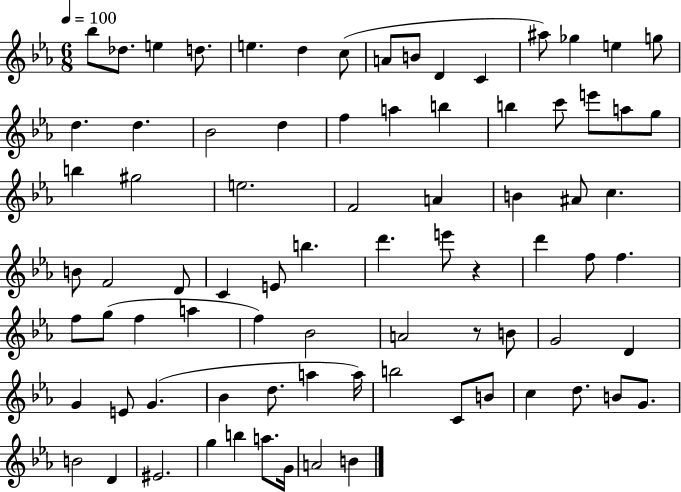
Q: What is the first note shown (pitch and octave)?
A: Bb5